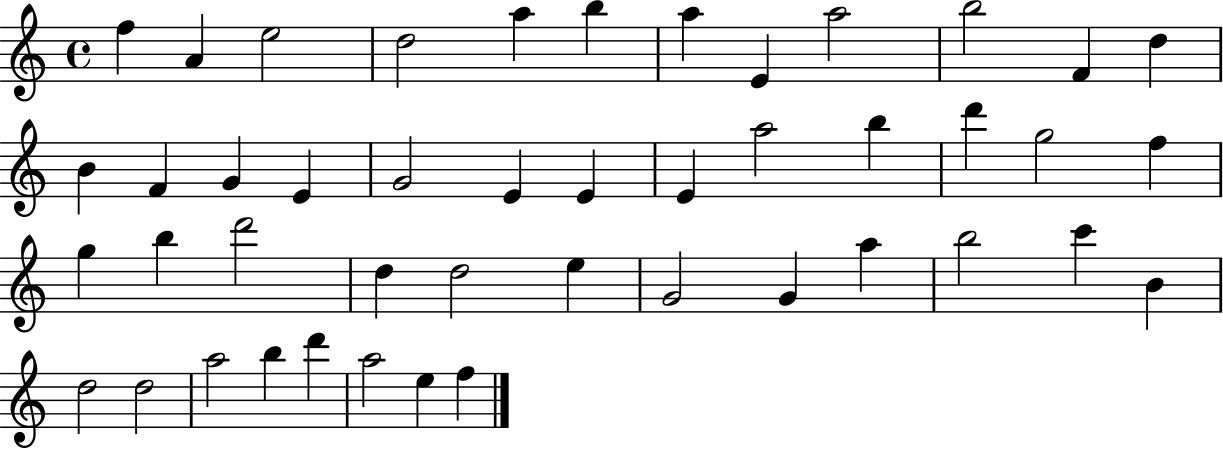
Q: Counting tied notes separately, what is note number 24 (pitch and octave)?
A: G5